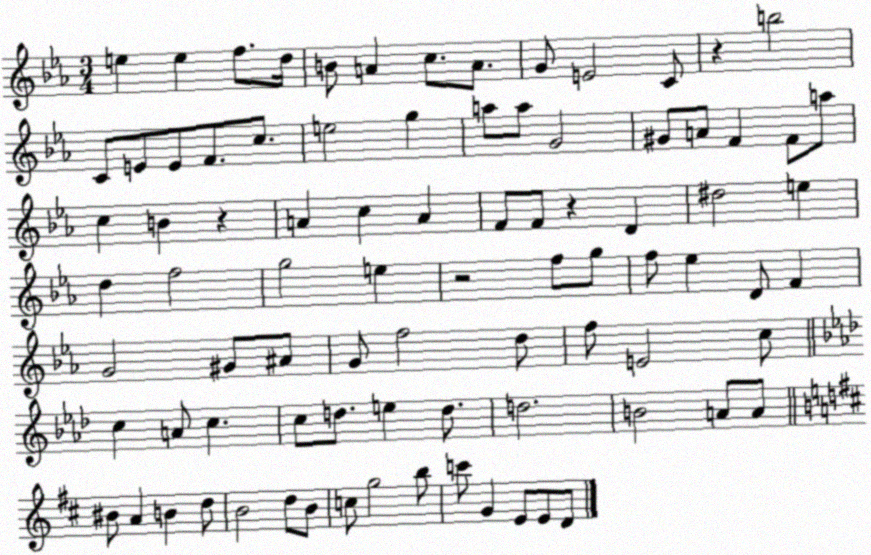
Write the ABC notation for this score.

X:1
T:
M:3/4
L:1/8
K:Eb
=e2 =e2 f3/2 d/2 | =B =A2 c3/2 =A3/2 | G =E4 C | z2 =b4 |
C =E =E F3/2 c3/2 | =e4 g2 | =a =a G4 | ^G =A F2 F =a |
c2 =B2 z2 | =A2 c2 =A2 | F F z2 D2 | ^d4 =e2 |
d2 f4 | g4 =e2 | z4 f g | f e2 D F2 |
G4 ^G ^A | G f4 d | f =E4 c ||
K:Fm
c2 =A c3 | c =d3/2 =e2 =d3/2 | =d6 | =B4 =A =A ||
K:Bm
^B A2 =B2 d | B4 d B | =c g4 b | =c' G2 E E D |]